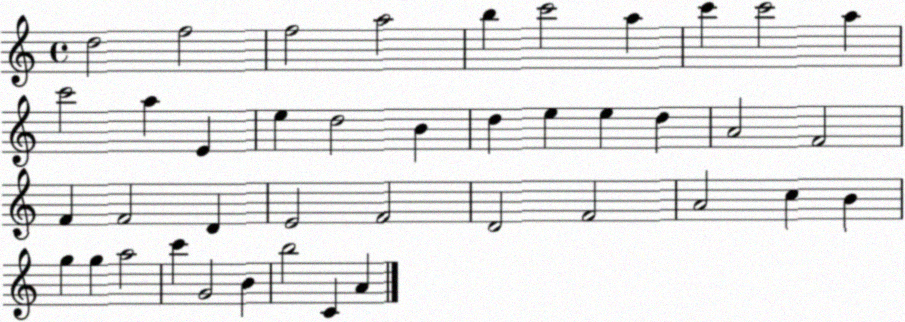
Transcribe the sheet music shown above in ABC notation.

X:1
T:
M:C
L:1/8
K:C
d4 f4 | f4 a4 | b2 c'4 a2 | c'2 c'4 a2 |
c'4 a2 E2 | e2 d4 B2 | d2 e2 e2 d2 | A4 F4 |
F2 F4 D2 | E4 F4 | D4 F4 | A4 c2 B2 |
g2 g2 a4 | c'2 G4 B2 | b4 C2 A2 |]